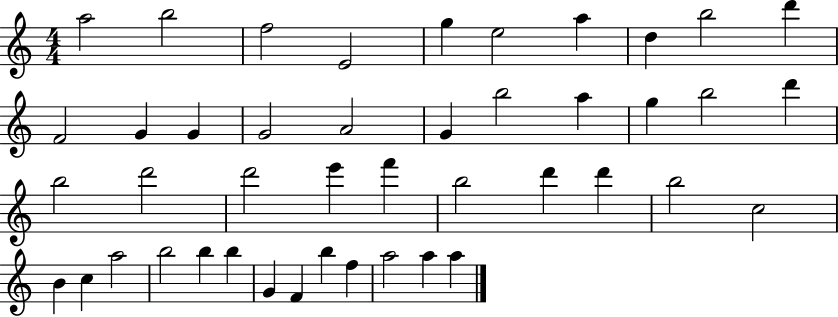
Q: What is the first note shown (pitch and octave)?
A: A5